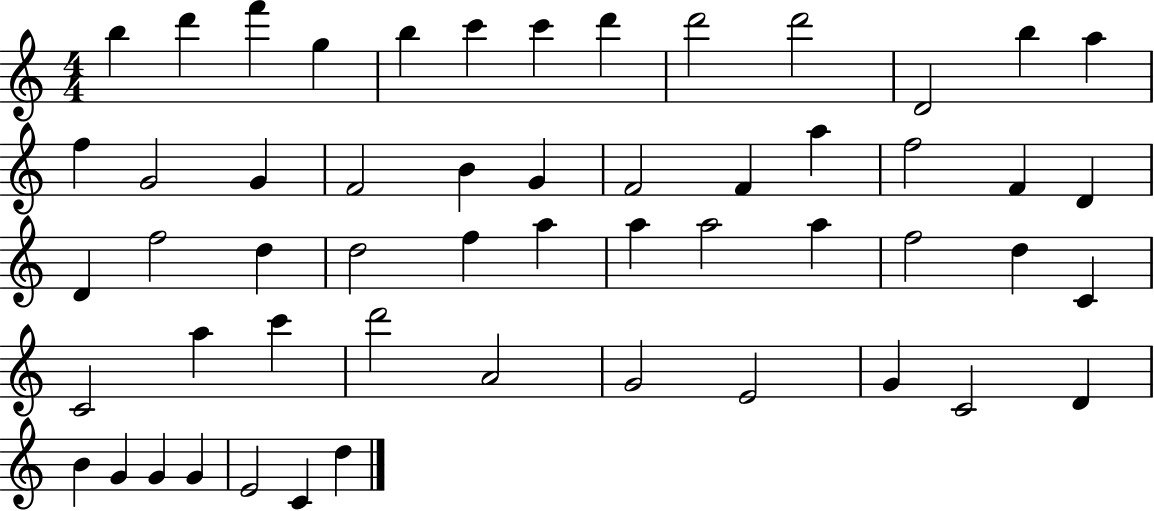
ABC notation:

X:1
T:
M:4/4
L:1/8
K:C
b2 d'2 f'2 g2 | b2 c'2 c'2 d'2 | d'4 d'4 | D4 b2 a2 |
f2 G4 G2 | F4 B2 G2 | F4 F2 a2 | f4 F2 D2 |
D2 f4 d2 | d4 f2 a2 | a2 a4 a2 | f4 d2 C2 |
C4 a2 c'2 | d'4 A4 | G4 E4 | G2 C4 D2 |
B2 G2 G2 G2 | E4 C2 d2 |]